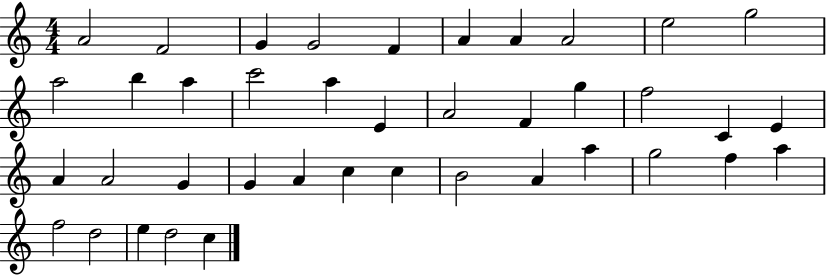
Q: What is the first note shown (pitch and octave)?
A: A4